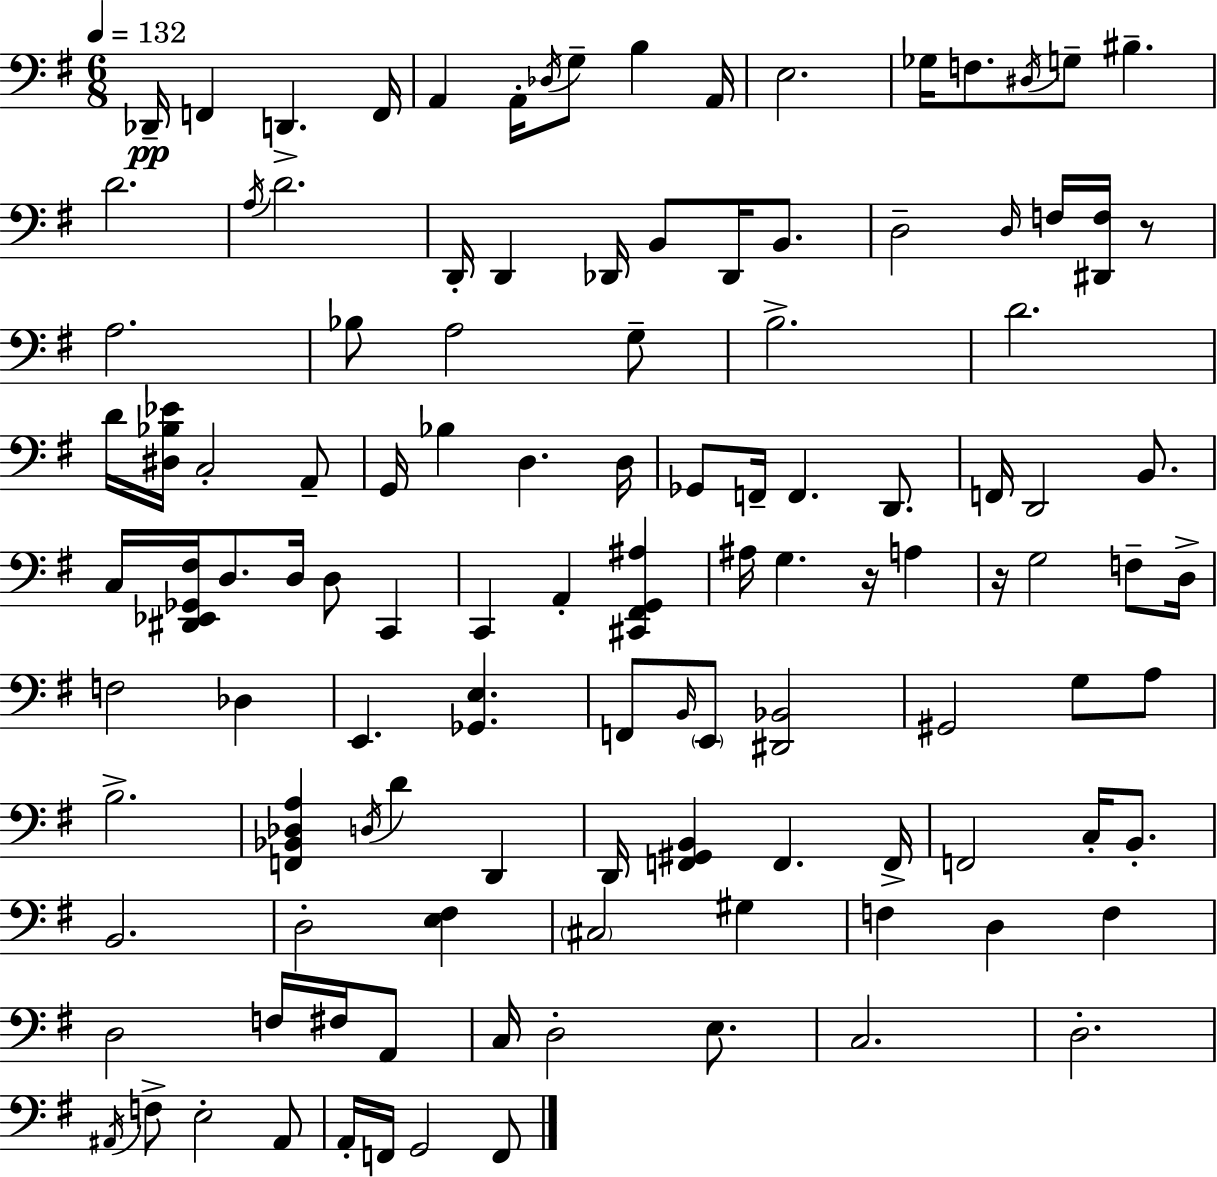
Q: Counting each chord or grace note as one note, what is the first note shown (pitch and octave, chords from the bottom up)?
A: Db2